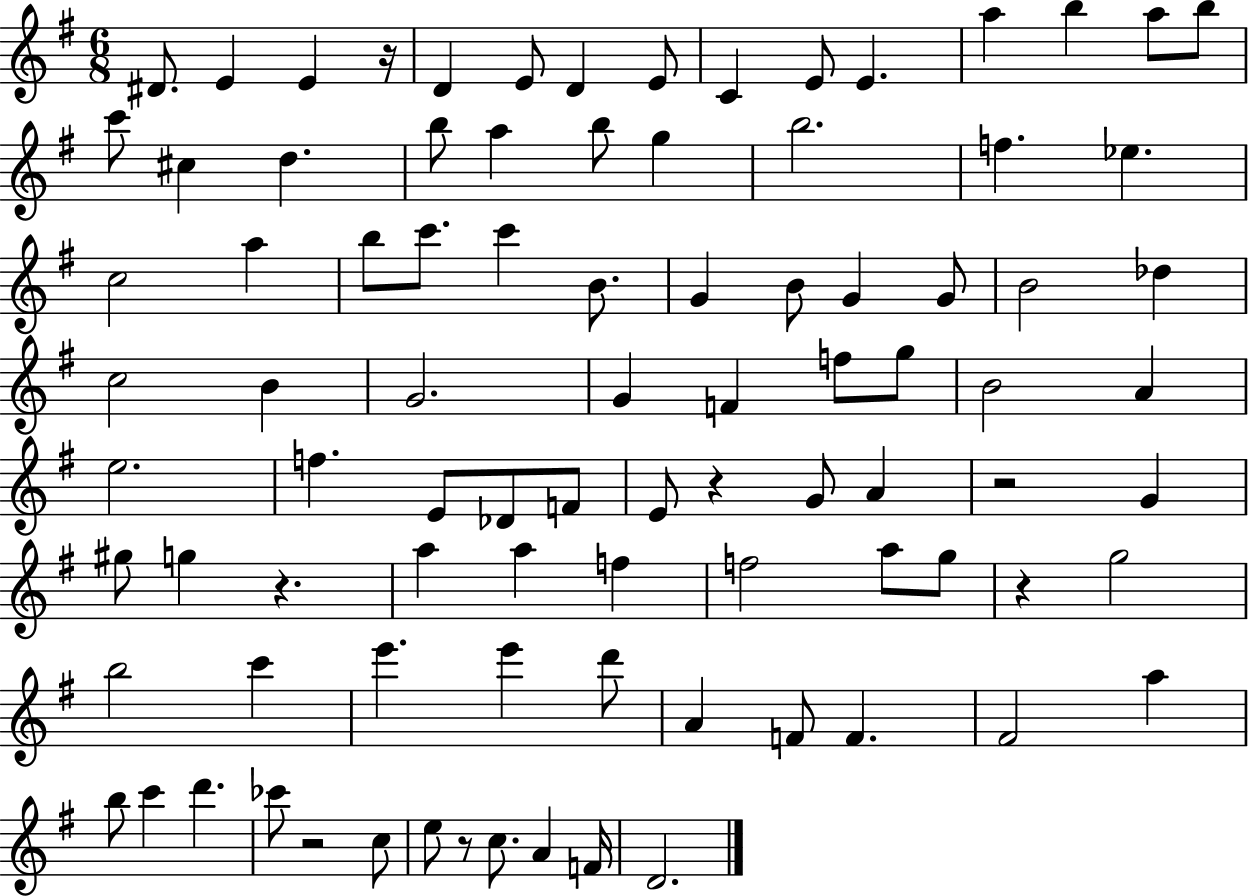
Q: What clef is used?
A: treble